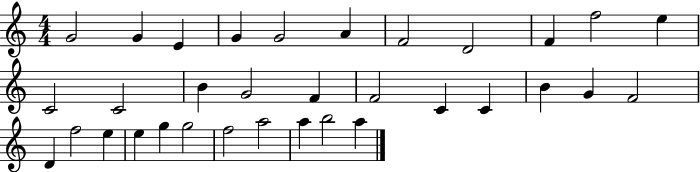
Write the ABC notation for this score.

X:1
T:
M:4/4
L:1/8
K:C
G4 G2 E2 | G2 G4 A2 | F4 D4 | F2 f4 e2 |
C4 C4 | B2 G4 F2 | F4 C2 C2 | B2 G2 F4 |
D2 f4 e2 | e2 g2 g4 | f4 a4 | a2 b4 a2 |]